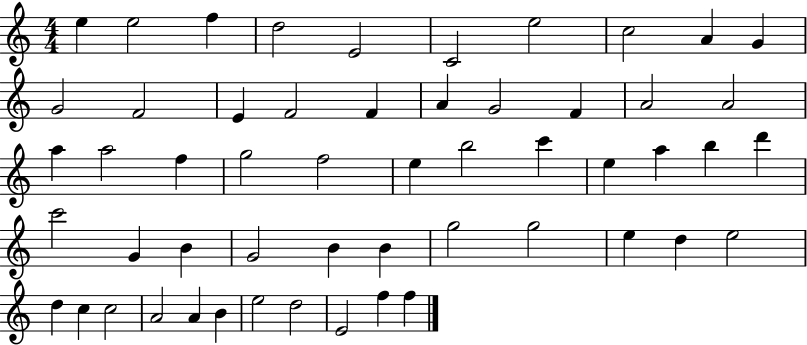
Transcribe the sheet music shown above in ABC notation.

X:1
T:
M:4/4
L:1/8
K:C
e2 e4 f2 | d4 E4 | C4 e4 | c4 A2 G2 |
G4 F4 | E2 F4 F2 | A2 G4 F2 | A4 A4 |
a2 a4 f2 | g4 f4 | e2 b4 c'2 | e2 a2 b2 d'2 |
c'4 G2 B2 | G4 B2 B2 | g4 g4 | e2 d2 e4 |
d2 c2 c4 | A4 A2 B2 | e4 d4 | E4 f2 f2 |]